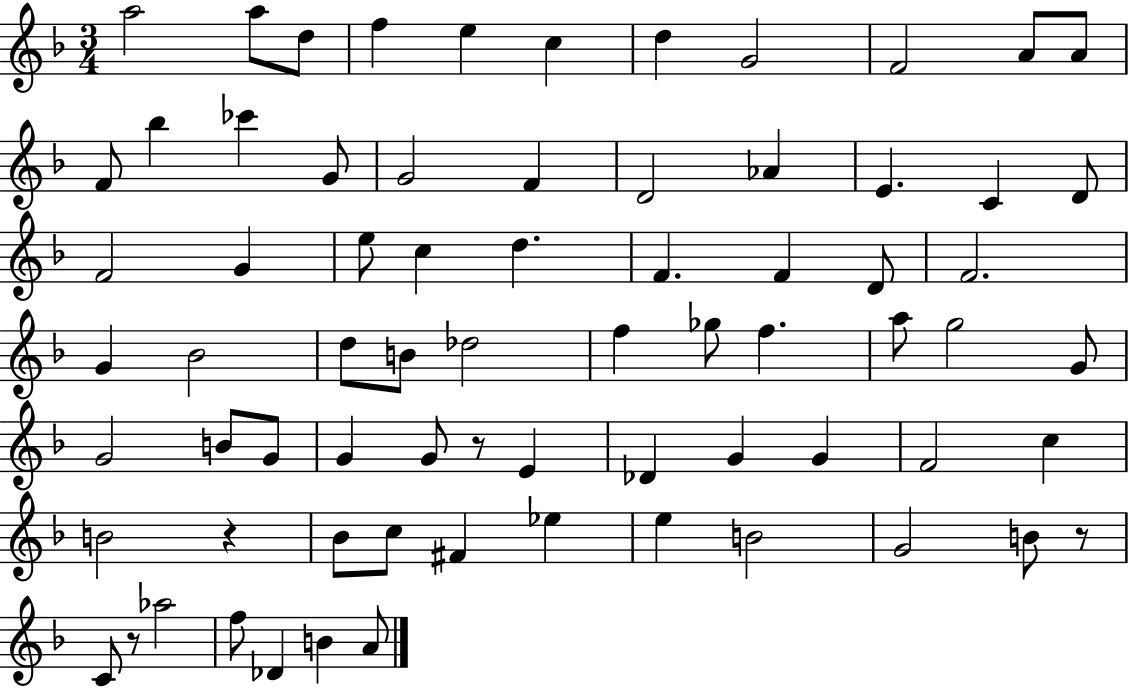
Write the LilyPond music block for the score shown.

{
  \clef treble
  \numericTimeSignature
  \time 3/4
  \key f \major
  a''2 a''8 d''8 | f''4 e''4 c''4 | d''4 g'2 | f'2 a'8 a'8 | \break f'8 bes''4 ces'''4 g'8 | g'2 f'4 | d'2 aes'4 | e'4. c'4 d'8 | \break f'2 g'4 | e''8 c''4 d''4. | f'4. f'4 d'8 | f'2. | \break g'4 bes'2 | d''8 b'8 des''2 | f''4 ges''8 f''4. | a''8 g''2 g'8 | \break g'2 b'8 g'8 | g'4 g'8 r8 e'4 | des'4 g'4 g'4 | f'2 c''4 | \break b'2 r4 | bes'8 c''8 fis'4 ees''4 | e''4 b'2 | g'2 b'8 r8 | \break c'8 r8 aes''2 | f''8 des'4 b'4 a'8 | \bar "|."
}